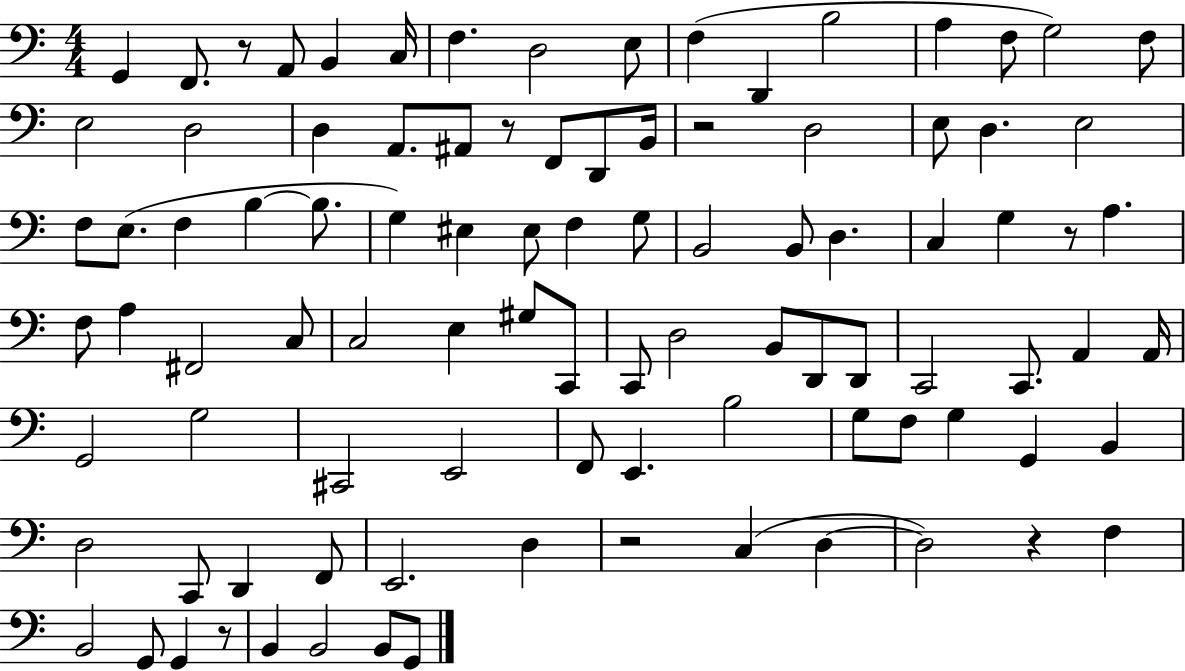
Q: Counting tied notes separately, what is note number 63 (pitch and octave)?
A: C#2